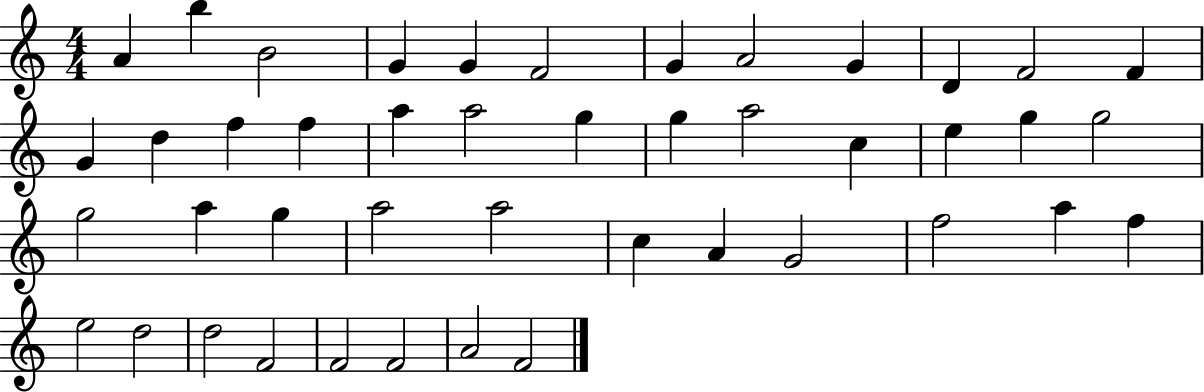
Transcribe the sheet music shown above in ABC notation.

X:1
T:
M:4/4
L:1/8
K:C
A2 b2 B4 | G2 G2 F4 | G2 A4 G2 | D2 F4 F2 |
G2 d2 f2 f2 | a2 a4 g2 | g2 a4 c2 | e2 g2 g4 |
g4 a2 g2 | a4 a4 | c2 A2 G4 | f4 a2 f2 |
e4 d4 | d4 F4 | F4 F4 | A4 F4 |]